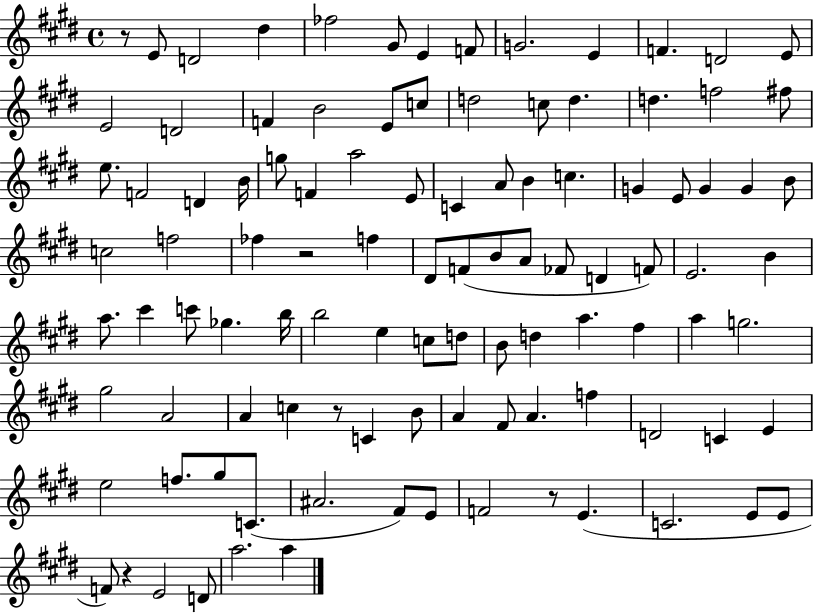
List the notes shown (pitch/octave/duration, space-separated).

R/e E4/e D4/h D#5/q Fb5/h G#4/e E4/q F4/e G4/h. E4/q F4/q. D4/h E4/e E4/h D4/h F4/q B4/h E4/e C5/e D5/h C5/e D5/q. D5/q. F5/h F#5/e E5/e. F4/h D4/q B4/s G5/e F4/q A5/h E4/e C4/q A4/e B4/q C5/q. G4/q E4/e G4/q G4/q B4/e C5/h F5/h Fb5/q R/h F5/q D#4/e F4/e B4/e A4/e Fb4/e D4/q F4/e E4/h. B4/q A5/e. C#6/q C6/e Gb5/q. B5/s B5/h E5/q C5/e D5/e B4/e D5/q A5/q. F#5/q A5/q G5/h. G#5/h A4/h A4/q C5/q R/e C4/q B4/e A4/q F#4/e A4/q. F5/q D4/h C4/q E4/q E5/h F5/e. G#5/e C4/e. A#4/h. F#4/e E4/e F4/h R/e E4/q. C4/h. E4/e E4/e F4/e R/q E4/h D4/e A5/h. A5/q